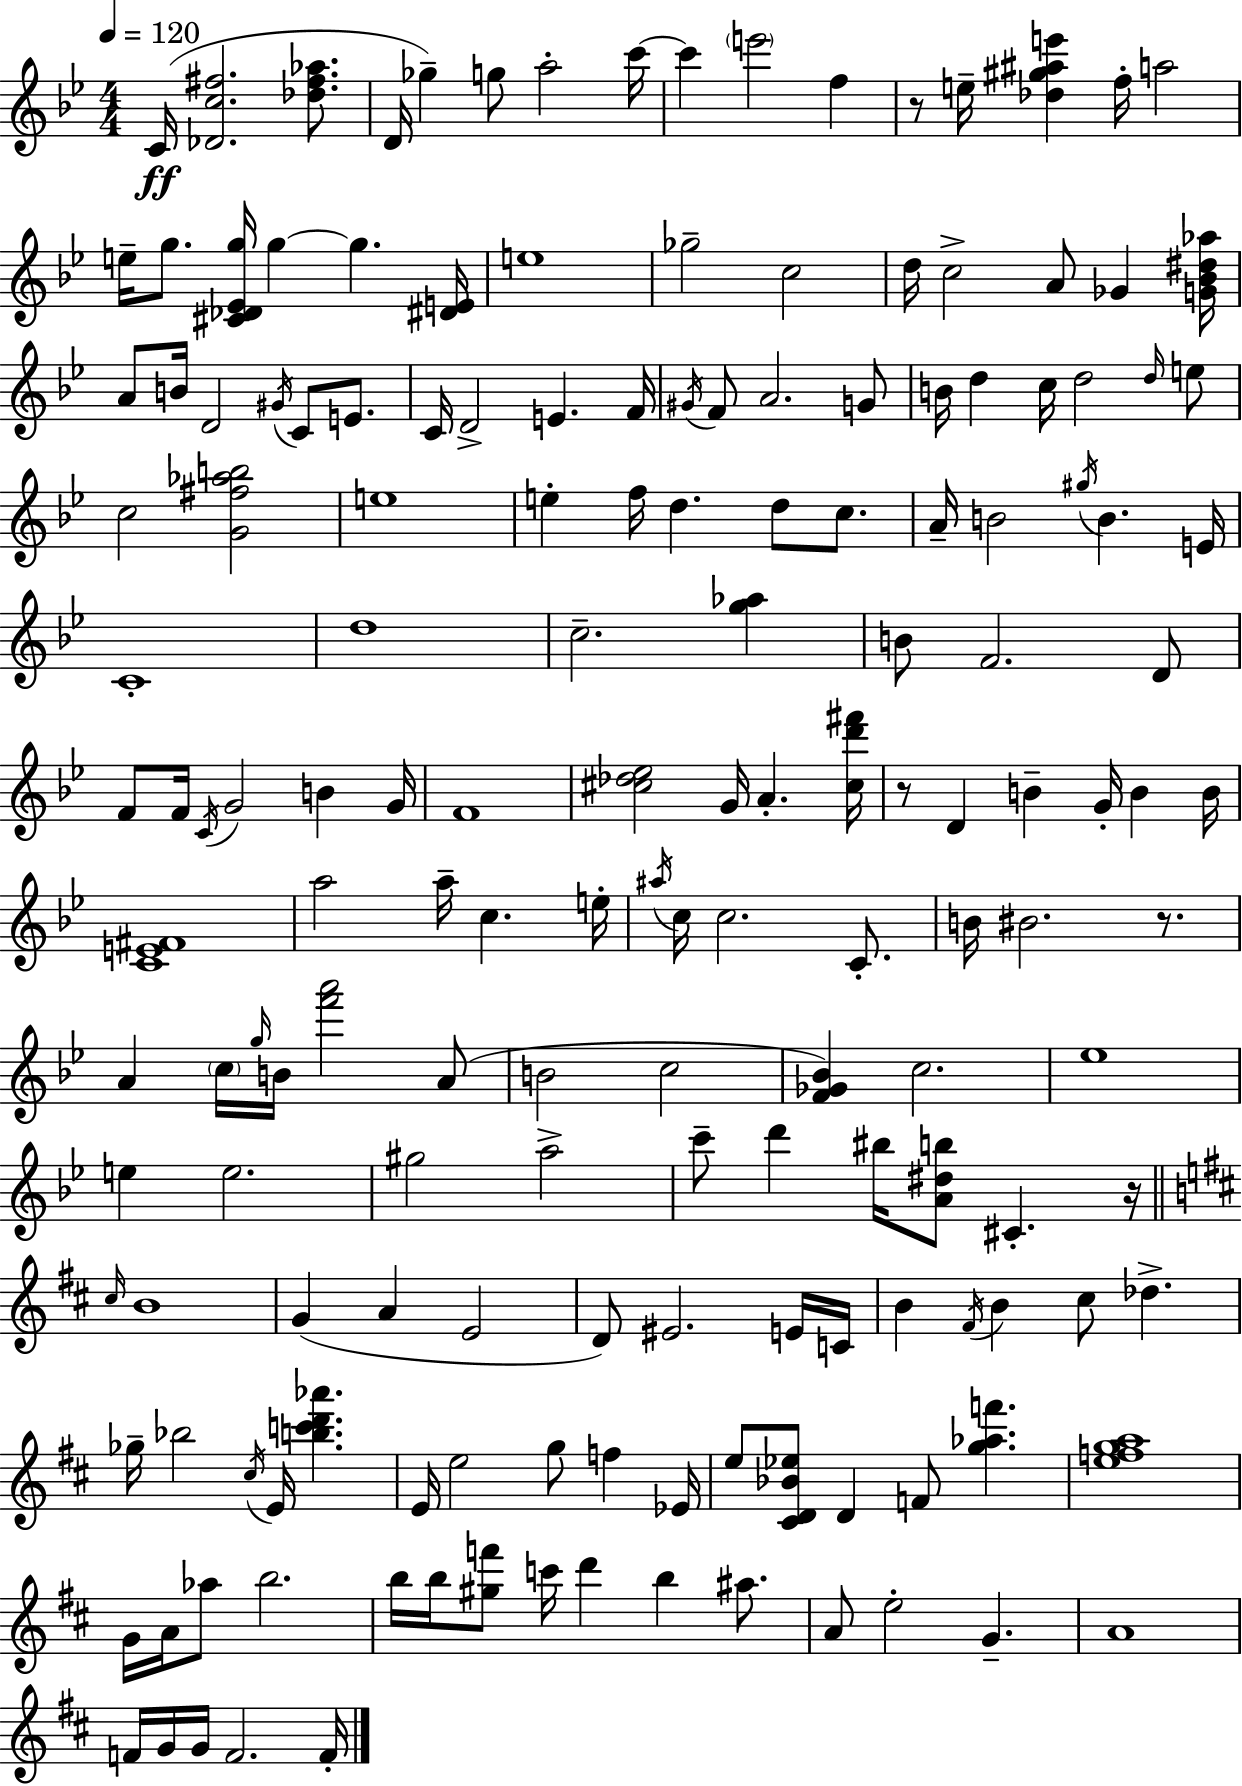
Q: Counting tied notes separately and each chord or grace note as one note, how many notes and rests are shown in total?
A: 170